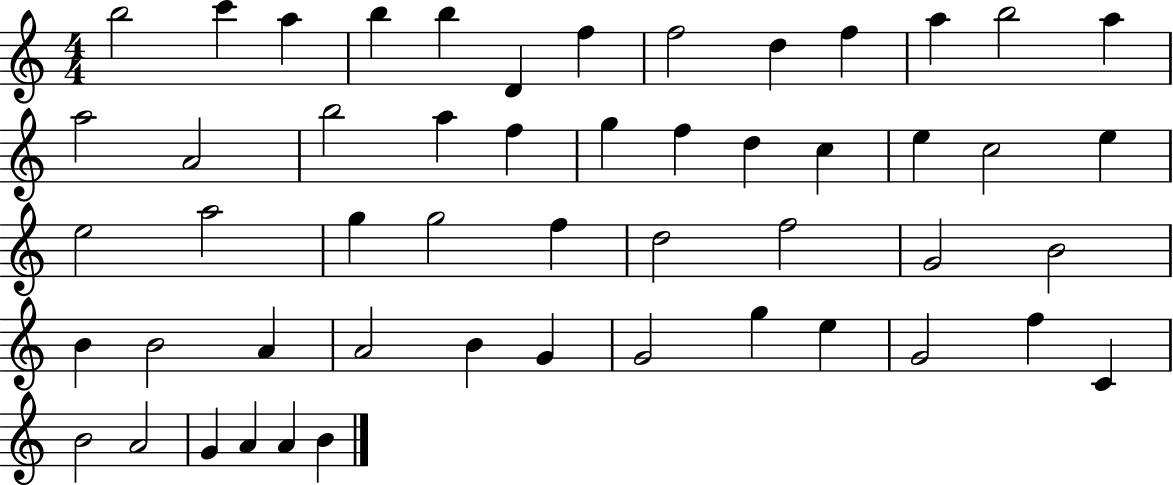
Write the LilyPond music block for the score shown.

{
  \clef treble
  \numericTimeSignature
  \time 4/4
  \key c \major
  b''2 c'''4 a''4 | b''4 b''4 d'4 f''4 | f''2 d''4 f''4 | a''4 b''2 a''4 | \break a''2 a'2 | b''2 a''4 f''4 | g''4 f''4 d''4 c''4 | e''4 c''2 e''4 | \break e''2 a''2 | g''4 g''2 f''4 | d''2 f''2 | g'2 b'2 | \break b'4 b'2 a'4 | a'2 b'4 g'4 | g'2 g''4 e''4 | g'2 f''4 c'4 | \break b'2 a'2 | g'4 a'4 a'4 b'4 | \bar "|."
}